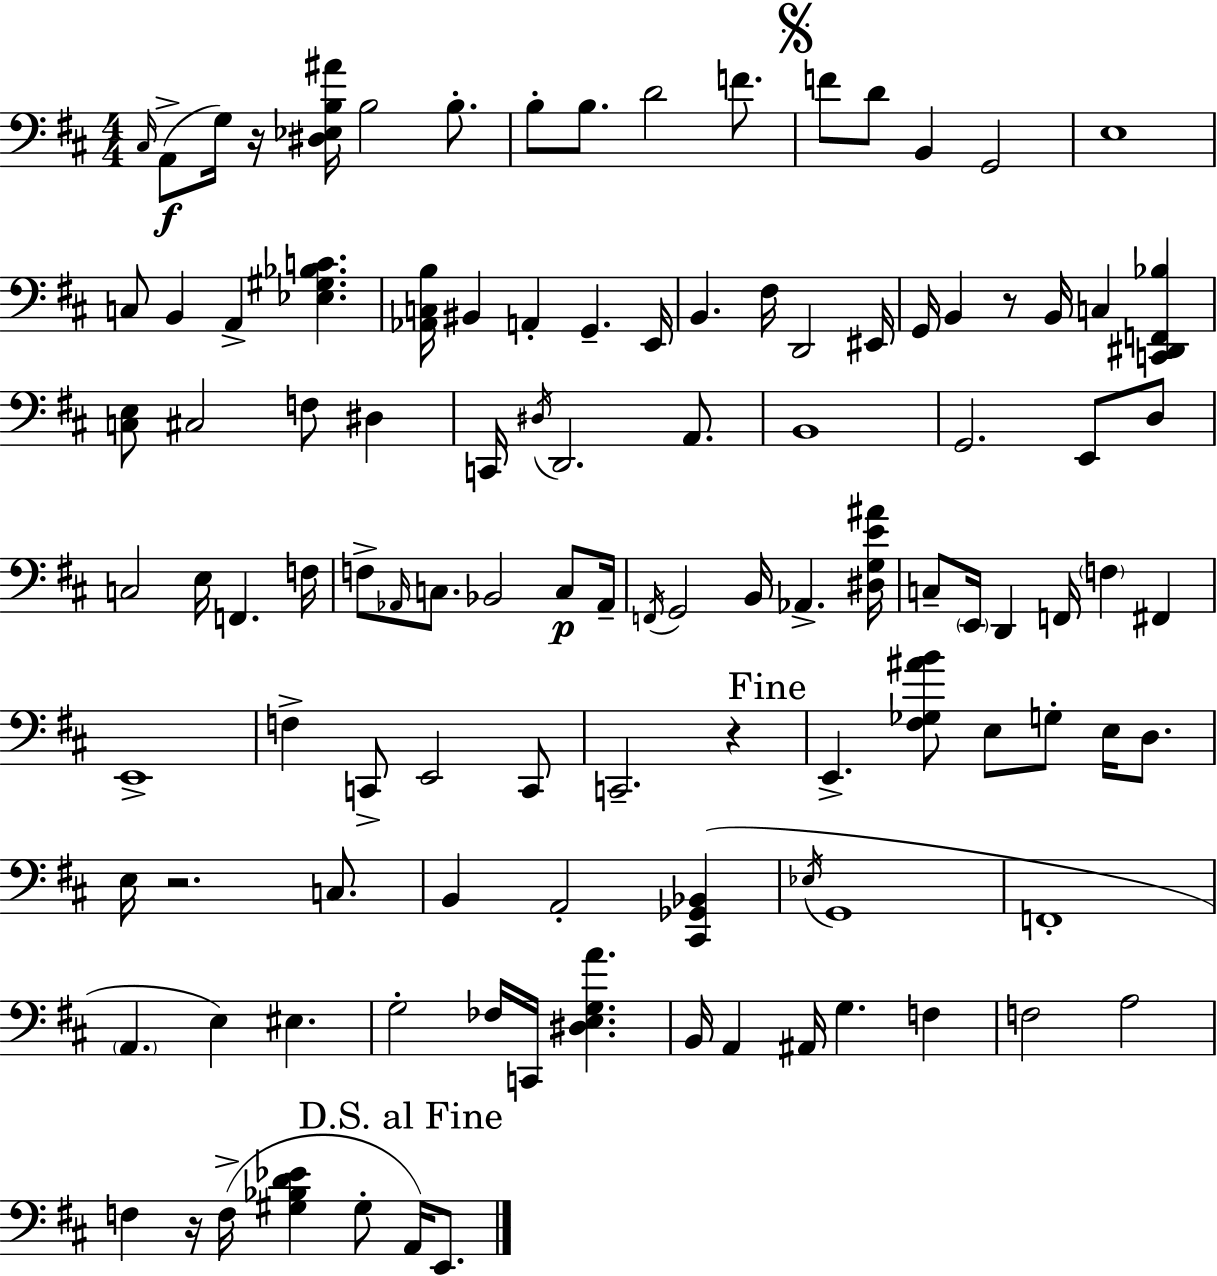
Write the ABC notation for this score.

X:1
T:
M:4/4
L:1/8
K:D clef=bass
{C,/2} (!f!!accent!A,, G,/2) z/2 [^D,_E,B,^A]/2 B,4 .B,3/2 | .B, B,3/2 D4 =F3/2 !segno!| =F D B,,2 G,,4 | E,8 |
=C, B,,2 !accent!A,,2 [_E,^G,_B,=C]3 | [_A,,=C,B,]/2 ^B,,2 .=A,,2 !tenuto!G,,3 E,,/2 | B,,3 F,/2 D,,4 ^E,,/2 | G,,/2 B,,2 z B,,/2 =C,2 [=C,,^D,,=F,,_B,]2 |
[=C,E,] ^C,4 =F, ^D,2 | =C,,/2 {/^D,/2} =D,,6 A,,3/2 | B,,8 | G,,6 E,, D, |
=C,4 E,/2 =F,,3 =F,/2 | !accent!=F, {_A,,/2} =C,3/2 _B,,4 !p!=C, !tenuto!_A,,/2 | {/=F,,/2} G,,4 B,,/2 !accent!_A,,3 [^D,G,E^A]/2 | !tenuto!=C, E,,/2 D,,2 =F,,/2 =F,2 ^F,,2 |
!accent!E,,8 | !accent!=F,2 !accent!=C,, E,,4 =C,, | !tenuto!=C,,6 z2 "^Fine"| !accent!E,,3 [F,_G,^AB] E, .=G, E,/2 D,3/2 |
E,/2 z6 =C,3/2 | B,,2 .A,,4 ([C,,_G,,_B,,]2 | {/_E,/2} G,,8 | .=F,,8 |
A,,3 E,2) ^E,3 | .G,4 _F,/2 =C,,/2 [^D,E,G,A]3 | B,,/2 A,,2 ^A,,/2 G,3 =F,2 | =F,4 A,4 |
=F,2 z/2 (!accent!=F,/2 [^G,_B,D_E]2 .^G, A,,/2) =E,,3/2 "^D.S. al Fine"|]